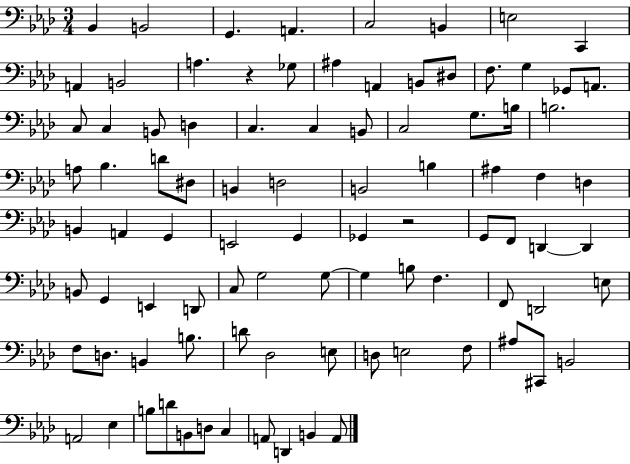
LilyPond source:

{
  \clef bass
  \numericTimeSignature
  \time 3/4
  \key aes \major
  bes,4 b,2 | g,4. a,4. | c2 b,4 | e2 c,4 | \break a,4 b,2 | a4. r4 ges8 | ais4 a,4 b,8 dis8 | f8. g4 ges,8 a,8. | \break c8 c4 b,8 d4 | c4. c4 b,8 | c2 g8. b16 | b2. | \break a8 bes4. d'8 dis8 | b,4 d2 | b,2 b4 | ais4 f4 d4 | \break b,4 a,4 g,4 | e,2 g,4 | ges,4 r2 | g,8 f,8 d,4~ d,4 | \break b,8 g,4 e,4 d,8 | c8 g2 g8~ | g4 b8 f4. | f,8 d,2 e8 | \break f8 d8. b,4 b8. | d'8 des2 e8 | d8 e2 f8 | ais8 cis,8 b,2 | \break a,2 ees4 | b8 d'8 b,8 d8 c4 | a,8 d,4 b,4 a,8 | \bar "|."
}